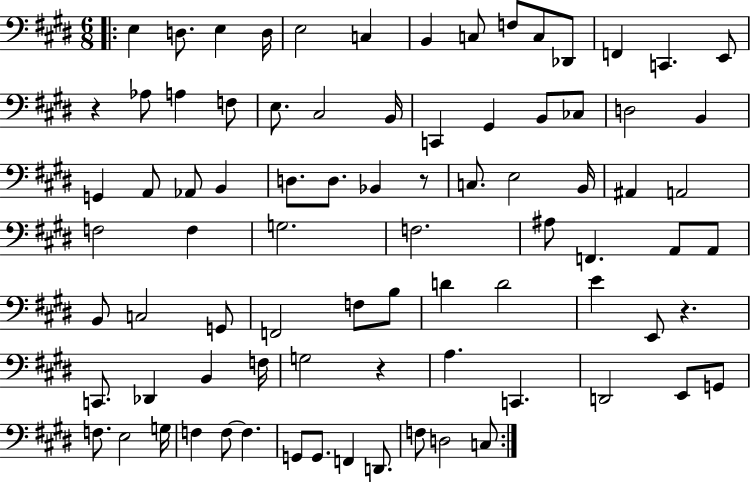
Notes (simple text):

E3/q D3/e. E3/q D3/s E3/h C3/q B2/q C3/e F3/e C3/e Db2/e F2/q C2/q. E2/e R/q Ab3/e A3/q F3/e E3/e. C#3/h B2/s C2/q G#2/q B2/e Cb3/e D3/h B2/q G2/q A2/e Ab2/e B2/q D3/e. D3/e. Bb2/q R/e C3/e. E3/h B2/s A#2/q A2/h F3/h F3/q G3/h. F3/h. A#3/e F2/q. A2/e A2/e B2/e C3/h G2/e F2/h F3/e B3/e D4/q D4/h E4/q E2/e R/q. C2/e. Db2/q B2/q F3/s G3/h R/q A3/q. C2/q. D2/h E2/e G2/e F3/e. E3/h G3/s F3/q F3/e F3/q. G2/e G2/e. F2/q D2/e. F3/e D3/h C3/e